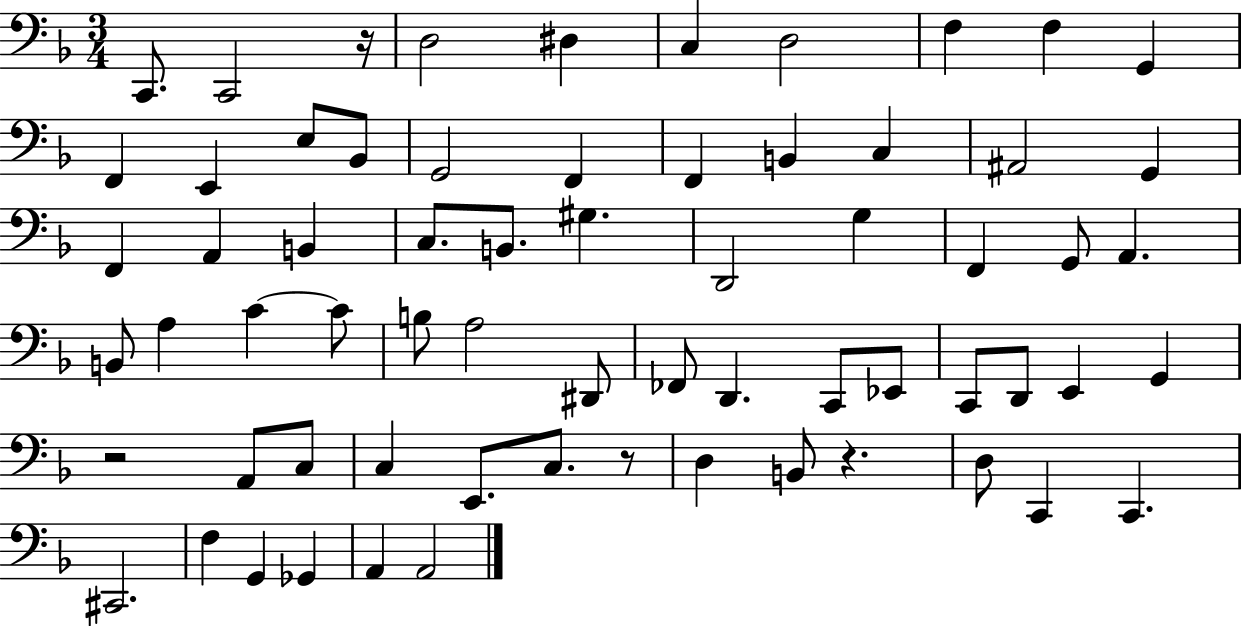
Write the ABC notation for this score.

X:1
T:
M:3/4
L:1/8
K:F clef=bass
C,,3/2 C,,4 z/2 | D,4 ^D,2 | C,2 D,4 | F,2 F,2 G,,2 |
F,,2 E,,2 E, B,, | G,,4 F,,2 | F,,2 =B,,2 C,2 | ^A,,4 G,,2 |
F,,2 A,,2 =B,,2 | C,3/2 =B,,3/2 ^G,3 | D,,4 G,2 | F,,2 G,, A,,3 |
=B,, A,2 C2- C | =B, A,4 ^D,, | _F,, D,,3 C,, _E,, | C,, D,, E,,2 G,,2 |
z4 A,, C, | C,2 E,,3/2 C,3/2 z | D,2 =B,, z3 | D, C,,2 C,,3 |
^C,,6 | F,2 G,,2 _G,,2 | A,,2 A,,4 |]